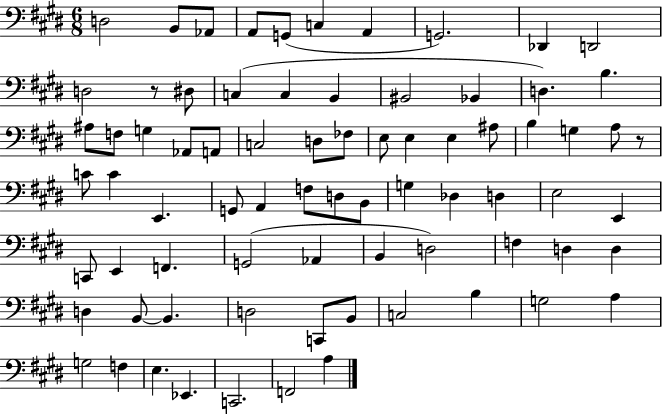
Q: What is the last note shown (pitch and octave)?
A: A3